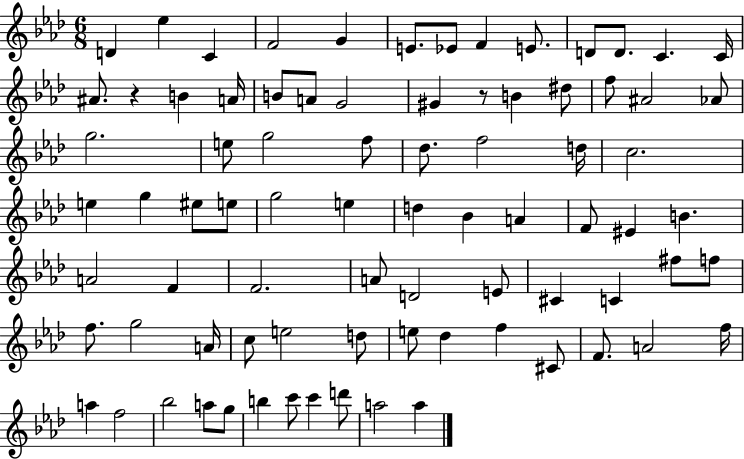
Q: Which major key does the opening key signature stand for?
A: Ab major